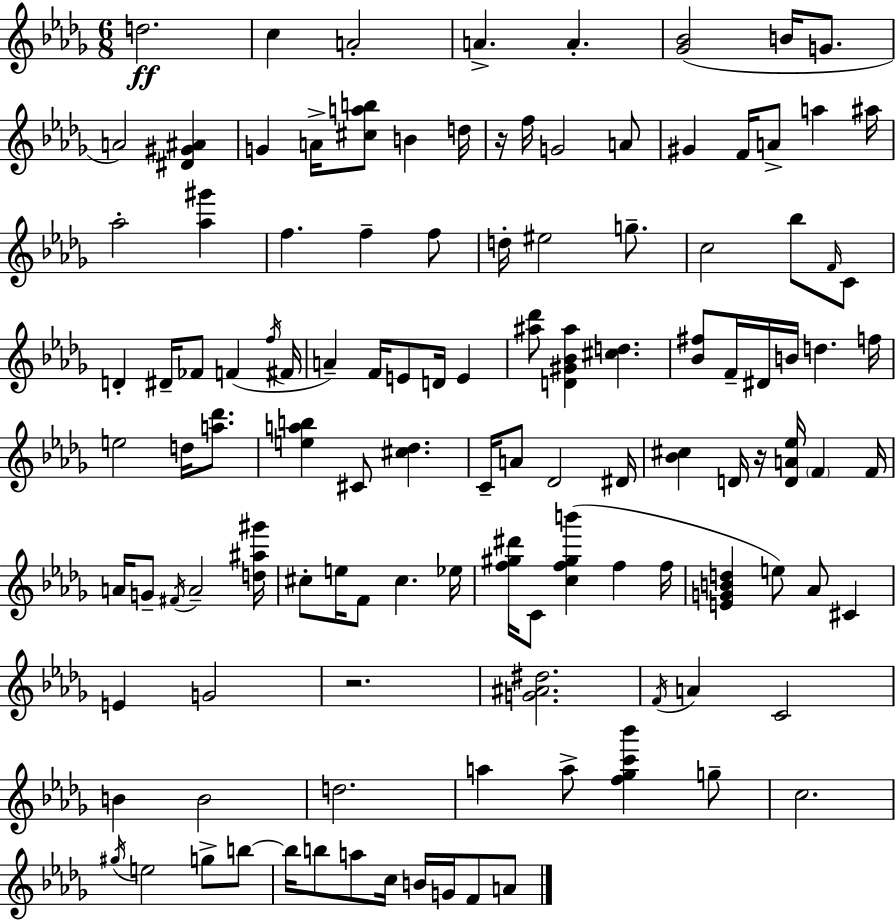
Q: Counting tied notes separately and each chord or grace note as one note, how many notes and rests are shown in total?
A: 118